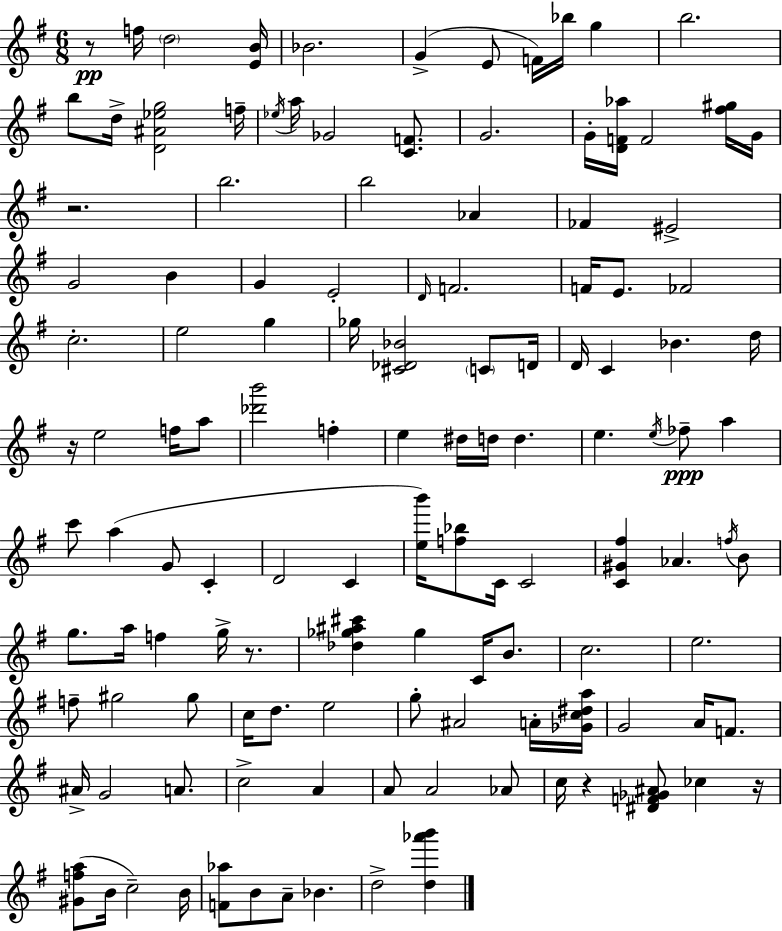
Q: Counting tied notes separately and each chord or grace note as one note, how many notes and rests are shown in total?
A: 126